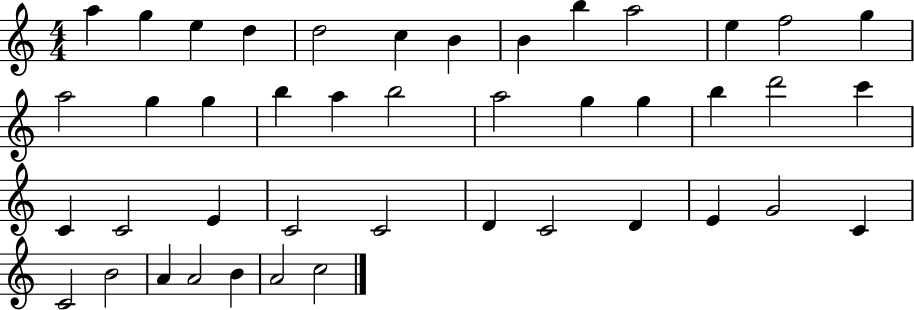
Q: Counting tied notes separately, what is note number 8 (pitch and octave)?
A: B4